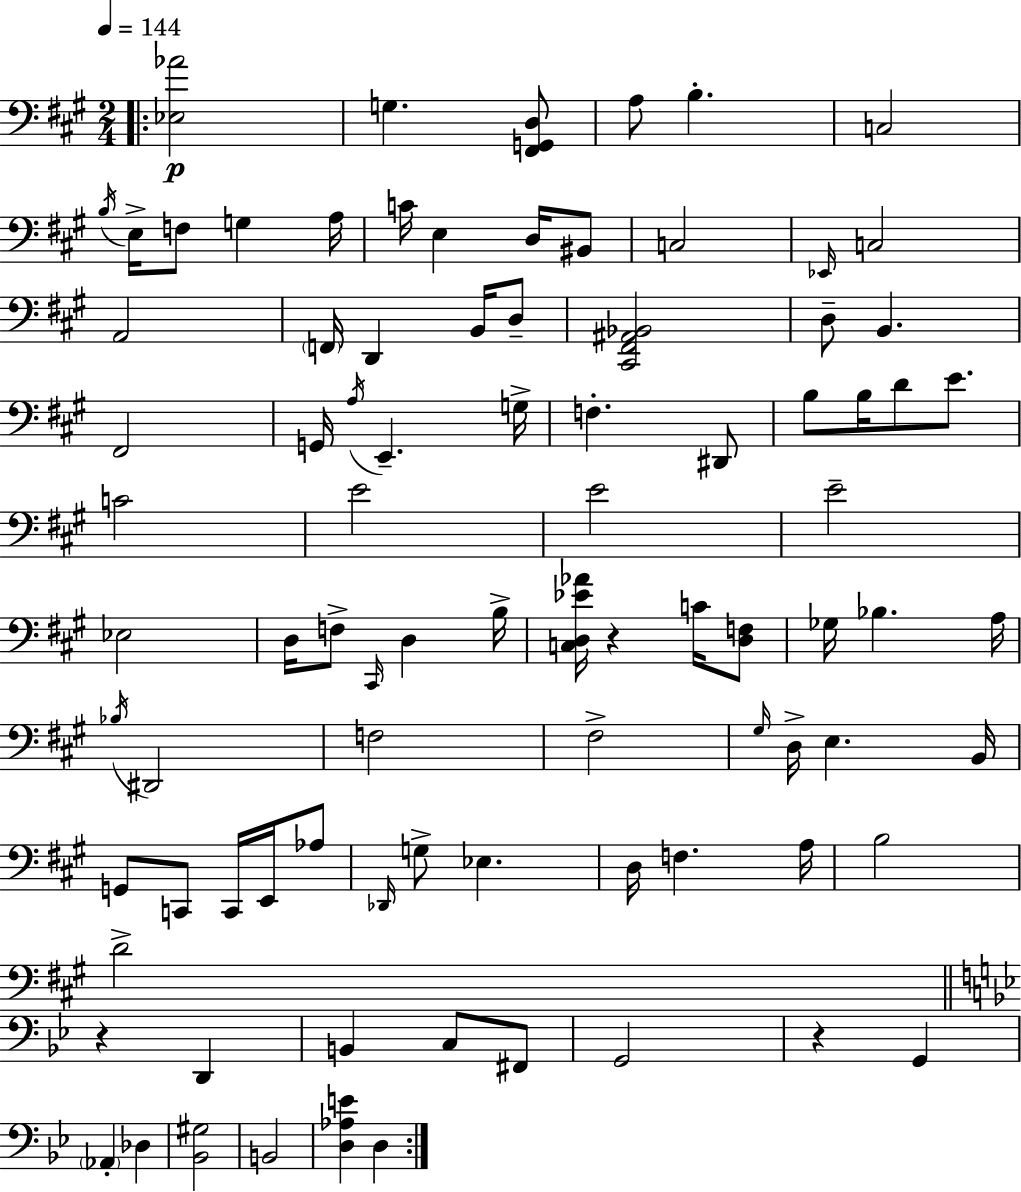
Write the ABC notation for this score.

X:1
T:
M:2/4
L:1/8
Q:1/4=144
K:A clef=bass
|: !p![_E,_A]4 | =G,3 [F,,=G,,D,] | A, .B,3 | =C,4 |
{/B,/2} !accent!E,/2 =F, =G,2 A,/2 | =C/2 E,2 D,/2 ^B,, | =C,4 | {_E,,/2} =C,4 |
A,,4 | =F,,/2 D,,2 B,,/2 !tenuto!D, | [C,,F,,^A,,_B,,]4 | !tenuto!D, B,,3 |
F,,4 | =G,,/2 {/A,/2} !tenuto!E,,3 !accent!=G,/2 | .=F,3 ^D,, | B, B,/2 D E3/2 |
=C4 | E4 | E4 | !tenuto!E4 |
_E,4 | D,/2 !accent!=F, {C,,/2} D,2 !accent!B,/2 | [=C,D,_E_A]/2 z2 =C/2 [D,=F,] | _G,/2 _B,3 A,/2 |
{/_B,/2} ^D,,4 | =F,4 | !accent!F,4 | {G,/2} !accent!D,/2 E,3 B,,/2 |
=G,, =C,, =C,,/2 E,,/2 _A, | {_D,,/2} !accent!=G, _E,3 | D,/2 =F,3 A,/2 | B,4 |
!accent!D4 ||
K:Bb clef=bass
z2 D,,2 | =B,,2 C, ^F,, | G,,4 | z2 G,,2 |
._A,,2 _D,2 | [B,,^G,]4 | =B,,4 | [D,_A,=E]2 D,2 :|